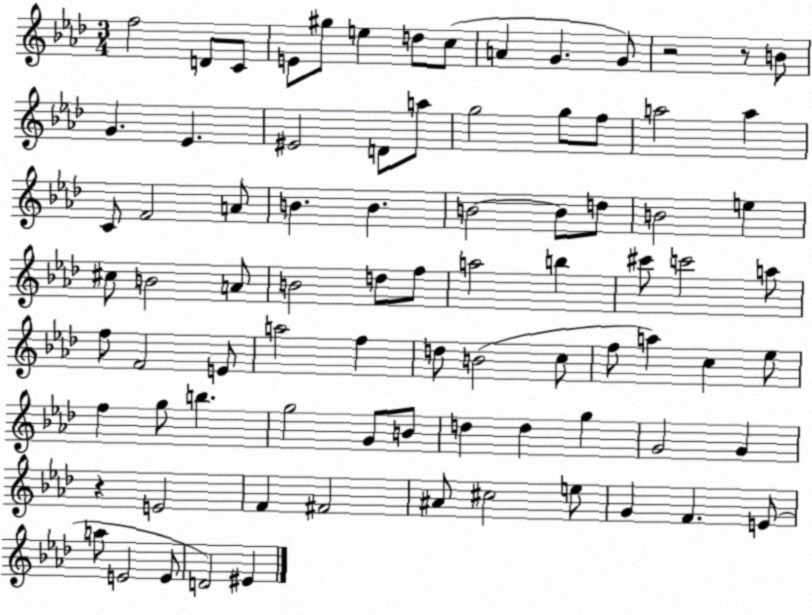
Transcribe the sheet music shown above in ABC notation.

X:1
T:
M:3/4
L:1/8
K:Ab
f4 =D C | =E ^g =e2 =d (c | =A2 G3 G) | z4 z =B |
G3 E3 | ^E4 =D =a | g4 g f | =a4 =a2 |
C F4 =A | =B3 =B3 | =B4- =B =d | =B4 =e2 |
^c =B4 =A | =B4 =d f | =a4 =b2 | ^c' =c'4 =a |
f F4 =E | =a4 f2 | =d (=B4 c | f =a2) c2 e |
f2 g =b3 | g4 G =B | =d2 =d2 g2 | G4 G2 |
z2 =E4 | F2 ^F4 | ^A ^c4 =e | G2 F3 (=E |
=a =E4 =E | =D4) ^E2 |]